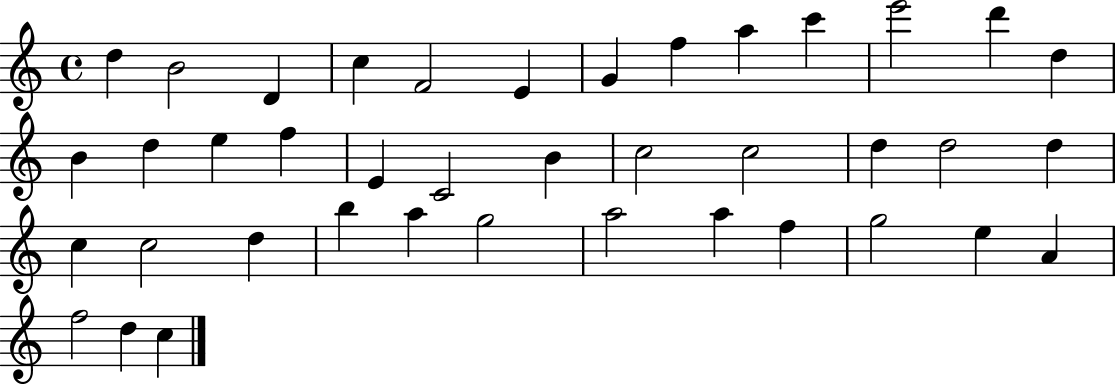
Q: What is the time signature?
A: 4/4